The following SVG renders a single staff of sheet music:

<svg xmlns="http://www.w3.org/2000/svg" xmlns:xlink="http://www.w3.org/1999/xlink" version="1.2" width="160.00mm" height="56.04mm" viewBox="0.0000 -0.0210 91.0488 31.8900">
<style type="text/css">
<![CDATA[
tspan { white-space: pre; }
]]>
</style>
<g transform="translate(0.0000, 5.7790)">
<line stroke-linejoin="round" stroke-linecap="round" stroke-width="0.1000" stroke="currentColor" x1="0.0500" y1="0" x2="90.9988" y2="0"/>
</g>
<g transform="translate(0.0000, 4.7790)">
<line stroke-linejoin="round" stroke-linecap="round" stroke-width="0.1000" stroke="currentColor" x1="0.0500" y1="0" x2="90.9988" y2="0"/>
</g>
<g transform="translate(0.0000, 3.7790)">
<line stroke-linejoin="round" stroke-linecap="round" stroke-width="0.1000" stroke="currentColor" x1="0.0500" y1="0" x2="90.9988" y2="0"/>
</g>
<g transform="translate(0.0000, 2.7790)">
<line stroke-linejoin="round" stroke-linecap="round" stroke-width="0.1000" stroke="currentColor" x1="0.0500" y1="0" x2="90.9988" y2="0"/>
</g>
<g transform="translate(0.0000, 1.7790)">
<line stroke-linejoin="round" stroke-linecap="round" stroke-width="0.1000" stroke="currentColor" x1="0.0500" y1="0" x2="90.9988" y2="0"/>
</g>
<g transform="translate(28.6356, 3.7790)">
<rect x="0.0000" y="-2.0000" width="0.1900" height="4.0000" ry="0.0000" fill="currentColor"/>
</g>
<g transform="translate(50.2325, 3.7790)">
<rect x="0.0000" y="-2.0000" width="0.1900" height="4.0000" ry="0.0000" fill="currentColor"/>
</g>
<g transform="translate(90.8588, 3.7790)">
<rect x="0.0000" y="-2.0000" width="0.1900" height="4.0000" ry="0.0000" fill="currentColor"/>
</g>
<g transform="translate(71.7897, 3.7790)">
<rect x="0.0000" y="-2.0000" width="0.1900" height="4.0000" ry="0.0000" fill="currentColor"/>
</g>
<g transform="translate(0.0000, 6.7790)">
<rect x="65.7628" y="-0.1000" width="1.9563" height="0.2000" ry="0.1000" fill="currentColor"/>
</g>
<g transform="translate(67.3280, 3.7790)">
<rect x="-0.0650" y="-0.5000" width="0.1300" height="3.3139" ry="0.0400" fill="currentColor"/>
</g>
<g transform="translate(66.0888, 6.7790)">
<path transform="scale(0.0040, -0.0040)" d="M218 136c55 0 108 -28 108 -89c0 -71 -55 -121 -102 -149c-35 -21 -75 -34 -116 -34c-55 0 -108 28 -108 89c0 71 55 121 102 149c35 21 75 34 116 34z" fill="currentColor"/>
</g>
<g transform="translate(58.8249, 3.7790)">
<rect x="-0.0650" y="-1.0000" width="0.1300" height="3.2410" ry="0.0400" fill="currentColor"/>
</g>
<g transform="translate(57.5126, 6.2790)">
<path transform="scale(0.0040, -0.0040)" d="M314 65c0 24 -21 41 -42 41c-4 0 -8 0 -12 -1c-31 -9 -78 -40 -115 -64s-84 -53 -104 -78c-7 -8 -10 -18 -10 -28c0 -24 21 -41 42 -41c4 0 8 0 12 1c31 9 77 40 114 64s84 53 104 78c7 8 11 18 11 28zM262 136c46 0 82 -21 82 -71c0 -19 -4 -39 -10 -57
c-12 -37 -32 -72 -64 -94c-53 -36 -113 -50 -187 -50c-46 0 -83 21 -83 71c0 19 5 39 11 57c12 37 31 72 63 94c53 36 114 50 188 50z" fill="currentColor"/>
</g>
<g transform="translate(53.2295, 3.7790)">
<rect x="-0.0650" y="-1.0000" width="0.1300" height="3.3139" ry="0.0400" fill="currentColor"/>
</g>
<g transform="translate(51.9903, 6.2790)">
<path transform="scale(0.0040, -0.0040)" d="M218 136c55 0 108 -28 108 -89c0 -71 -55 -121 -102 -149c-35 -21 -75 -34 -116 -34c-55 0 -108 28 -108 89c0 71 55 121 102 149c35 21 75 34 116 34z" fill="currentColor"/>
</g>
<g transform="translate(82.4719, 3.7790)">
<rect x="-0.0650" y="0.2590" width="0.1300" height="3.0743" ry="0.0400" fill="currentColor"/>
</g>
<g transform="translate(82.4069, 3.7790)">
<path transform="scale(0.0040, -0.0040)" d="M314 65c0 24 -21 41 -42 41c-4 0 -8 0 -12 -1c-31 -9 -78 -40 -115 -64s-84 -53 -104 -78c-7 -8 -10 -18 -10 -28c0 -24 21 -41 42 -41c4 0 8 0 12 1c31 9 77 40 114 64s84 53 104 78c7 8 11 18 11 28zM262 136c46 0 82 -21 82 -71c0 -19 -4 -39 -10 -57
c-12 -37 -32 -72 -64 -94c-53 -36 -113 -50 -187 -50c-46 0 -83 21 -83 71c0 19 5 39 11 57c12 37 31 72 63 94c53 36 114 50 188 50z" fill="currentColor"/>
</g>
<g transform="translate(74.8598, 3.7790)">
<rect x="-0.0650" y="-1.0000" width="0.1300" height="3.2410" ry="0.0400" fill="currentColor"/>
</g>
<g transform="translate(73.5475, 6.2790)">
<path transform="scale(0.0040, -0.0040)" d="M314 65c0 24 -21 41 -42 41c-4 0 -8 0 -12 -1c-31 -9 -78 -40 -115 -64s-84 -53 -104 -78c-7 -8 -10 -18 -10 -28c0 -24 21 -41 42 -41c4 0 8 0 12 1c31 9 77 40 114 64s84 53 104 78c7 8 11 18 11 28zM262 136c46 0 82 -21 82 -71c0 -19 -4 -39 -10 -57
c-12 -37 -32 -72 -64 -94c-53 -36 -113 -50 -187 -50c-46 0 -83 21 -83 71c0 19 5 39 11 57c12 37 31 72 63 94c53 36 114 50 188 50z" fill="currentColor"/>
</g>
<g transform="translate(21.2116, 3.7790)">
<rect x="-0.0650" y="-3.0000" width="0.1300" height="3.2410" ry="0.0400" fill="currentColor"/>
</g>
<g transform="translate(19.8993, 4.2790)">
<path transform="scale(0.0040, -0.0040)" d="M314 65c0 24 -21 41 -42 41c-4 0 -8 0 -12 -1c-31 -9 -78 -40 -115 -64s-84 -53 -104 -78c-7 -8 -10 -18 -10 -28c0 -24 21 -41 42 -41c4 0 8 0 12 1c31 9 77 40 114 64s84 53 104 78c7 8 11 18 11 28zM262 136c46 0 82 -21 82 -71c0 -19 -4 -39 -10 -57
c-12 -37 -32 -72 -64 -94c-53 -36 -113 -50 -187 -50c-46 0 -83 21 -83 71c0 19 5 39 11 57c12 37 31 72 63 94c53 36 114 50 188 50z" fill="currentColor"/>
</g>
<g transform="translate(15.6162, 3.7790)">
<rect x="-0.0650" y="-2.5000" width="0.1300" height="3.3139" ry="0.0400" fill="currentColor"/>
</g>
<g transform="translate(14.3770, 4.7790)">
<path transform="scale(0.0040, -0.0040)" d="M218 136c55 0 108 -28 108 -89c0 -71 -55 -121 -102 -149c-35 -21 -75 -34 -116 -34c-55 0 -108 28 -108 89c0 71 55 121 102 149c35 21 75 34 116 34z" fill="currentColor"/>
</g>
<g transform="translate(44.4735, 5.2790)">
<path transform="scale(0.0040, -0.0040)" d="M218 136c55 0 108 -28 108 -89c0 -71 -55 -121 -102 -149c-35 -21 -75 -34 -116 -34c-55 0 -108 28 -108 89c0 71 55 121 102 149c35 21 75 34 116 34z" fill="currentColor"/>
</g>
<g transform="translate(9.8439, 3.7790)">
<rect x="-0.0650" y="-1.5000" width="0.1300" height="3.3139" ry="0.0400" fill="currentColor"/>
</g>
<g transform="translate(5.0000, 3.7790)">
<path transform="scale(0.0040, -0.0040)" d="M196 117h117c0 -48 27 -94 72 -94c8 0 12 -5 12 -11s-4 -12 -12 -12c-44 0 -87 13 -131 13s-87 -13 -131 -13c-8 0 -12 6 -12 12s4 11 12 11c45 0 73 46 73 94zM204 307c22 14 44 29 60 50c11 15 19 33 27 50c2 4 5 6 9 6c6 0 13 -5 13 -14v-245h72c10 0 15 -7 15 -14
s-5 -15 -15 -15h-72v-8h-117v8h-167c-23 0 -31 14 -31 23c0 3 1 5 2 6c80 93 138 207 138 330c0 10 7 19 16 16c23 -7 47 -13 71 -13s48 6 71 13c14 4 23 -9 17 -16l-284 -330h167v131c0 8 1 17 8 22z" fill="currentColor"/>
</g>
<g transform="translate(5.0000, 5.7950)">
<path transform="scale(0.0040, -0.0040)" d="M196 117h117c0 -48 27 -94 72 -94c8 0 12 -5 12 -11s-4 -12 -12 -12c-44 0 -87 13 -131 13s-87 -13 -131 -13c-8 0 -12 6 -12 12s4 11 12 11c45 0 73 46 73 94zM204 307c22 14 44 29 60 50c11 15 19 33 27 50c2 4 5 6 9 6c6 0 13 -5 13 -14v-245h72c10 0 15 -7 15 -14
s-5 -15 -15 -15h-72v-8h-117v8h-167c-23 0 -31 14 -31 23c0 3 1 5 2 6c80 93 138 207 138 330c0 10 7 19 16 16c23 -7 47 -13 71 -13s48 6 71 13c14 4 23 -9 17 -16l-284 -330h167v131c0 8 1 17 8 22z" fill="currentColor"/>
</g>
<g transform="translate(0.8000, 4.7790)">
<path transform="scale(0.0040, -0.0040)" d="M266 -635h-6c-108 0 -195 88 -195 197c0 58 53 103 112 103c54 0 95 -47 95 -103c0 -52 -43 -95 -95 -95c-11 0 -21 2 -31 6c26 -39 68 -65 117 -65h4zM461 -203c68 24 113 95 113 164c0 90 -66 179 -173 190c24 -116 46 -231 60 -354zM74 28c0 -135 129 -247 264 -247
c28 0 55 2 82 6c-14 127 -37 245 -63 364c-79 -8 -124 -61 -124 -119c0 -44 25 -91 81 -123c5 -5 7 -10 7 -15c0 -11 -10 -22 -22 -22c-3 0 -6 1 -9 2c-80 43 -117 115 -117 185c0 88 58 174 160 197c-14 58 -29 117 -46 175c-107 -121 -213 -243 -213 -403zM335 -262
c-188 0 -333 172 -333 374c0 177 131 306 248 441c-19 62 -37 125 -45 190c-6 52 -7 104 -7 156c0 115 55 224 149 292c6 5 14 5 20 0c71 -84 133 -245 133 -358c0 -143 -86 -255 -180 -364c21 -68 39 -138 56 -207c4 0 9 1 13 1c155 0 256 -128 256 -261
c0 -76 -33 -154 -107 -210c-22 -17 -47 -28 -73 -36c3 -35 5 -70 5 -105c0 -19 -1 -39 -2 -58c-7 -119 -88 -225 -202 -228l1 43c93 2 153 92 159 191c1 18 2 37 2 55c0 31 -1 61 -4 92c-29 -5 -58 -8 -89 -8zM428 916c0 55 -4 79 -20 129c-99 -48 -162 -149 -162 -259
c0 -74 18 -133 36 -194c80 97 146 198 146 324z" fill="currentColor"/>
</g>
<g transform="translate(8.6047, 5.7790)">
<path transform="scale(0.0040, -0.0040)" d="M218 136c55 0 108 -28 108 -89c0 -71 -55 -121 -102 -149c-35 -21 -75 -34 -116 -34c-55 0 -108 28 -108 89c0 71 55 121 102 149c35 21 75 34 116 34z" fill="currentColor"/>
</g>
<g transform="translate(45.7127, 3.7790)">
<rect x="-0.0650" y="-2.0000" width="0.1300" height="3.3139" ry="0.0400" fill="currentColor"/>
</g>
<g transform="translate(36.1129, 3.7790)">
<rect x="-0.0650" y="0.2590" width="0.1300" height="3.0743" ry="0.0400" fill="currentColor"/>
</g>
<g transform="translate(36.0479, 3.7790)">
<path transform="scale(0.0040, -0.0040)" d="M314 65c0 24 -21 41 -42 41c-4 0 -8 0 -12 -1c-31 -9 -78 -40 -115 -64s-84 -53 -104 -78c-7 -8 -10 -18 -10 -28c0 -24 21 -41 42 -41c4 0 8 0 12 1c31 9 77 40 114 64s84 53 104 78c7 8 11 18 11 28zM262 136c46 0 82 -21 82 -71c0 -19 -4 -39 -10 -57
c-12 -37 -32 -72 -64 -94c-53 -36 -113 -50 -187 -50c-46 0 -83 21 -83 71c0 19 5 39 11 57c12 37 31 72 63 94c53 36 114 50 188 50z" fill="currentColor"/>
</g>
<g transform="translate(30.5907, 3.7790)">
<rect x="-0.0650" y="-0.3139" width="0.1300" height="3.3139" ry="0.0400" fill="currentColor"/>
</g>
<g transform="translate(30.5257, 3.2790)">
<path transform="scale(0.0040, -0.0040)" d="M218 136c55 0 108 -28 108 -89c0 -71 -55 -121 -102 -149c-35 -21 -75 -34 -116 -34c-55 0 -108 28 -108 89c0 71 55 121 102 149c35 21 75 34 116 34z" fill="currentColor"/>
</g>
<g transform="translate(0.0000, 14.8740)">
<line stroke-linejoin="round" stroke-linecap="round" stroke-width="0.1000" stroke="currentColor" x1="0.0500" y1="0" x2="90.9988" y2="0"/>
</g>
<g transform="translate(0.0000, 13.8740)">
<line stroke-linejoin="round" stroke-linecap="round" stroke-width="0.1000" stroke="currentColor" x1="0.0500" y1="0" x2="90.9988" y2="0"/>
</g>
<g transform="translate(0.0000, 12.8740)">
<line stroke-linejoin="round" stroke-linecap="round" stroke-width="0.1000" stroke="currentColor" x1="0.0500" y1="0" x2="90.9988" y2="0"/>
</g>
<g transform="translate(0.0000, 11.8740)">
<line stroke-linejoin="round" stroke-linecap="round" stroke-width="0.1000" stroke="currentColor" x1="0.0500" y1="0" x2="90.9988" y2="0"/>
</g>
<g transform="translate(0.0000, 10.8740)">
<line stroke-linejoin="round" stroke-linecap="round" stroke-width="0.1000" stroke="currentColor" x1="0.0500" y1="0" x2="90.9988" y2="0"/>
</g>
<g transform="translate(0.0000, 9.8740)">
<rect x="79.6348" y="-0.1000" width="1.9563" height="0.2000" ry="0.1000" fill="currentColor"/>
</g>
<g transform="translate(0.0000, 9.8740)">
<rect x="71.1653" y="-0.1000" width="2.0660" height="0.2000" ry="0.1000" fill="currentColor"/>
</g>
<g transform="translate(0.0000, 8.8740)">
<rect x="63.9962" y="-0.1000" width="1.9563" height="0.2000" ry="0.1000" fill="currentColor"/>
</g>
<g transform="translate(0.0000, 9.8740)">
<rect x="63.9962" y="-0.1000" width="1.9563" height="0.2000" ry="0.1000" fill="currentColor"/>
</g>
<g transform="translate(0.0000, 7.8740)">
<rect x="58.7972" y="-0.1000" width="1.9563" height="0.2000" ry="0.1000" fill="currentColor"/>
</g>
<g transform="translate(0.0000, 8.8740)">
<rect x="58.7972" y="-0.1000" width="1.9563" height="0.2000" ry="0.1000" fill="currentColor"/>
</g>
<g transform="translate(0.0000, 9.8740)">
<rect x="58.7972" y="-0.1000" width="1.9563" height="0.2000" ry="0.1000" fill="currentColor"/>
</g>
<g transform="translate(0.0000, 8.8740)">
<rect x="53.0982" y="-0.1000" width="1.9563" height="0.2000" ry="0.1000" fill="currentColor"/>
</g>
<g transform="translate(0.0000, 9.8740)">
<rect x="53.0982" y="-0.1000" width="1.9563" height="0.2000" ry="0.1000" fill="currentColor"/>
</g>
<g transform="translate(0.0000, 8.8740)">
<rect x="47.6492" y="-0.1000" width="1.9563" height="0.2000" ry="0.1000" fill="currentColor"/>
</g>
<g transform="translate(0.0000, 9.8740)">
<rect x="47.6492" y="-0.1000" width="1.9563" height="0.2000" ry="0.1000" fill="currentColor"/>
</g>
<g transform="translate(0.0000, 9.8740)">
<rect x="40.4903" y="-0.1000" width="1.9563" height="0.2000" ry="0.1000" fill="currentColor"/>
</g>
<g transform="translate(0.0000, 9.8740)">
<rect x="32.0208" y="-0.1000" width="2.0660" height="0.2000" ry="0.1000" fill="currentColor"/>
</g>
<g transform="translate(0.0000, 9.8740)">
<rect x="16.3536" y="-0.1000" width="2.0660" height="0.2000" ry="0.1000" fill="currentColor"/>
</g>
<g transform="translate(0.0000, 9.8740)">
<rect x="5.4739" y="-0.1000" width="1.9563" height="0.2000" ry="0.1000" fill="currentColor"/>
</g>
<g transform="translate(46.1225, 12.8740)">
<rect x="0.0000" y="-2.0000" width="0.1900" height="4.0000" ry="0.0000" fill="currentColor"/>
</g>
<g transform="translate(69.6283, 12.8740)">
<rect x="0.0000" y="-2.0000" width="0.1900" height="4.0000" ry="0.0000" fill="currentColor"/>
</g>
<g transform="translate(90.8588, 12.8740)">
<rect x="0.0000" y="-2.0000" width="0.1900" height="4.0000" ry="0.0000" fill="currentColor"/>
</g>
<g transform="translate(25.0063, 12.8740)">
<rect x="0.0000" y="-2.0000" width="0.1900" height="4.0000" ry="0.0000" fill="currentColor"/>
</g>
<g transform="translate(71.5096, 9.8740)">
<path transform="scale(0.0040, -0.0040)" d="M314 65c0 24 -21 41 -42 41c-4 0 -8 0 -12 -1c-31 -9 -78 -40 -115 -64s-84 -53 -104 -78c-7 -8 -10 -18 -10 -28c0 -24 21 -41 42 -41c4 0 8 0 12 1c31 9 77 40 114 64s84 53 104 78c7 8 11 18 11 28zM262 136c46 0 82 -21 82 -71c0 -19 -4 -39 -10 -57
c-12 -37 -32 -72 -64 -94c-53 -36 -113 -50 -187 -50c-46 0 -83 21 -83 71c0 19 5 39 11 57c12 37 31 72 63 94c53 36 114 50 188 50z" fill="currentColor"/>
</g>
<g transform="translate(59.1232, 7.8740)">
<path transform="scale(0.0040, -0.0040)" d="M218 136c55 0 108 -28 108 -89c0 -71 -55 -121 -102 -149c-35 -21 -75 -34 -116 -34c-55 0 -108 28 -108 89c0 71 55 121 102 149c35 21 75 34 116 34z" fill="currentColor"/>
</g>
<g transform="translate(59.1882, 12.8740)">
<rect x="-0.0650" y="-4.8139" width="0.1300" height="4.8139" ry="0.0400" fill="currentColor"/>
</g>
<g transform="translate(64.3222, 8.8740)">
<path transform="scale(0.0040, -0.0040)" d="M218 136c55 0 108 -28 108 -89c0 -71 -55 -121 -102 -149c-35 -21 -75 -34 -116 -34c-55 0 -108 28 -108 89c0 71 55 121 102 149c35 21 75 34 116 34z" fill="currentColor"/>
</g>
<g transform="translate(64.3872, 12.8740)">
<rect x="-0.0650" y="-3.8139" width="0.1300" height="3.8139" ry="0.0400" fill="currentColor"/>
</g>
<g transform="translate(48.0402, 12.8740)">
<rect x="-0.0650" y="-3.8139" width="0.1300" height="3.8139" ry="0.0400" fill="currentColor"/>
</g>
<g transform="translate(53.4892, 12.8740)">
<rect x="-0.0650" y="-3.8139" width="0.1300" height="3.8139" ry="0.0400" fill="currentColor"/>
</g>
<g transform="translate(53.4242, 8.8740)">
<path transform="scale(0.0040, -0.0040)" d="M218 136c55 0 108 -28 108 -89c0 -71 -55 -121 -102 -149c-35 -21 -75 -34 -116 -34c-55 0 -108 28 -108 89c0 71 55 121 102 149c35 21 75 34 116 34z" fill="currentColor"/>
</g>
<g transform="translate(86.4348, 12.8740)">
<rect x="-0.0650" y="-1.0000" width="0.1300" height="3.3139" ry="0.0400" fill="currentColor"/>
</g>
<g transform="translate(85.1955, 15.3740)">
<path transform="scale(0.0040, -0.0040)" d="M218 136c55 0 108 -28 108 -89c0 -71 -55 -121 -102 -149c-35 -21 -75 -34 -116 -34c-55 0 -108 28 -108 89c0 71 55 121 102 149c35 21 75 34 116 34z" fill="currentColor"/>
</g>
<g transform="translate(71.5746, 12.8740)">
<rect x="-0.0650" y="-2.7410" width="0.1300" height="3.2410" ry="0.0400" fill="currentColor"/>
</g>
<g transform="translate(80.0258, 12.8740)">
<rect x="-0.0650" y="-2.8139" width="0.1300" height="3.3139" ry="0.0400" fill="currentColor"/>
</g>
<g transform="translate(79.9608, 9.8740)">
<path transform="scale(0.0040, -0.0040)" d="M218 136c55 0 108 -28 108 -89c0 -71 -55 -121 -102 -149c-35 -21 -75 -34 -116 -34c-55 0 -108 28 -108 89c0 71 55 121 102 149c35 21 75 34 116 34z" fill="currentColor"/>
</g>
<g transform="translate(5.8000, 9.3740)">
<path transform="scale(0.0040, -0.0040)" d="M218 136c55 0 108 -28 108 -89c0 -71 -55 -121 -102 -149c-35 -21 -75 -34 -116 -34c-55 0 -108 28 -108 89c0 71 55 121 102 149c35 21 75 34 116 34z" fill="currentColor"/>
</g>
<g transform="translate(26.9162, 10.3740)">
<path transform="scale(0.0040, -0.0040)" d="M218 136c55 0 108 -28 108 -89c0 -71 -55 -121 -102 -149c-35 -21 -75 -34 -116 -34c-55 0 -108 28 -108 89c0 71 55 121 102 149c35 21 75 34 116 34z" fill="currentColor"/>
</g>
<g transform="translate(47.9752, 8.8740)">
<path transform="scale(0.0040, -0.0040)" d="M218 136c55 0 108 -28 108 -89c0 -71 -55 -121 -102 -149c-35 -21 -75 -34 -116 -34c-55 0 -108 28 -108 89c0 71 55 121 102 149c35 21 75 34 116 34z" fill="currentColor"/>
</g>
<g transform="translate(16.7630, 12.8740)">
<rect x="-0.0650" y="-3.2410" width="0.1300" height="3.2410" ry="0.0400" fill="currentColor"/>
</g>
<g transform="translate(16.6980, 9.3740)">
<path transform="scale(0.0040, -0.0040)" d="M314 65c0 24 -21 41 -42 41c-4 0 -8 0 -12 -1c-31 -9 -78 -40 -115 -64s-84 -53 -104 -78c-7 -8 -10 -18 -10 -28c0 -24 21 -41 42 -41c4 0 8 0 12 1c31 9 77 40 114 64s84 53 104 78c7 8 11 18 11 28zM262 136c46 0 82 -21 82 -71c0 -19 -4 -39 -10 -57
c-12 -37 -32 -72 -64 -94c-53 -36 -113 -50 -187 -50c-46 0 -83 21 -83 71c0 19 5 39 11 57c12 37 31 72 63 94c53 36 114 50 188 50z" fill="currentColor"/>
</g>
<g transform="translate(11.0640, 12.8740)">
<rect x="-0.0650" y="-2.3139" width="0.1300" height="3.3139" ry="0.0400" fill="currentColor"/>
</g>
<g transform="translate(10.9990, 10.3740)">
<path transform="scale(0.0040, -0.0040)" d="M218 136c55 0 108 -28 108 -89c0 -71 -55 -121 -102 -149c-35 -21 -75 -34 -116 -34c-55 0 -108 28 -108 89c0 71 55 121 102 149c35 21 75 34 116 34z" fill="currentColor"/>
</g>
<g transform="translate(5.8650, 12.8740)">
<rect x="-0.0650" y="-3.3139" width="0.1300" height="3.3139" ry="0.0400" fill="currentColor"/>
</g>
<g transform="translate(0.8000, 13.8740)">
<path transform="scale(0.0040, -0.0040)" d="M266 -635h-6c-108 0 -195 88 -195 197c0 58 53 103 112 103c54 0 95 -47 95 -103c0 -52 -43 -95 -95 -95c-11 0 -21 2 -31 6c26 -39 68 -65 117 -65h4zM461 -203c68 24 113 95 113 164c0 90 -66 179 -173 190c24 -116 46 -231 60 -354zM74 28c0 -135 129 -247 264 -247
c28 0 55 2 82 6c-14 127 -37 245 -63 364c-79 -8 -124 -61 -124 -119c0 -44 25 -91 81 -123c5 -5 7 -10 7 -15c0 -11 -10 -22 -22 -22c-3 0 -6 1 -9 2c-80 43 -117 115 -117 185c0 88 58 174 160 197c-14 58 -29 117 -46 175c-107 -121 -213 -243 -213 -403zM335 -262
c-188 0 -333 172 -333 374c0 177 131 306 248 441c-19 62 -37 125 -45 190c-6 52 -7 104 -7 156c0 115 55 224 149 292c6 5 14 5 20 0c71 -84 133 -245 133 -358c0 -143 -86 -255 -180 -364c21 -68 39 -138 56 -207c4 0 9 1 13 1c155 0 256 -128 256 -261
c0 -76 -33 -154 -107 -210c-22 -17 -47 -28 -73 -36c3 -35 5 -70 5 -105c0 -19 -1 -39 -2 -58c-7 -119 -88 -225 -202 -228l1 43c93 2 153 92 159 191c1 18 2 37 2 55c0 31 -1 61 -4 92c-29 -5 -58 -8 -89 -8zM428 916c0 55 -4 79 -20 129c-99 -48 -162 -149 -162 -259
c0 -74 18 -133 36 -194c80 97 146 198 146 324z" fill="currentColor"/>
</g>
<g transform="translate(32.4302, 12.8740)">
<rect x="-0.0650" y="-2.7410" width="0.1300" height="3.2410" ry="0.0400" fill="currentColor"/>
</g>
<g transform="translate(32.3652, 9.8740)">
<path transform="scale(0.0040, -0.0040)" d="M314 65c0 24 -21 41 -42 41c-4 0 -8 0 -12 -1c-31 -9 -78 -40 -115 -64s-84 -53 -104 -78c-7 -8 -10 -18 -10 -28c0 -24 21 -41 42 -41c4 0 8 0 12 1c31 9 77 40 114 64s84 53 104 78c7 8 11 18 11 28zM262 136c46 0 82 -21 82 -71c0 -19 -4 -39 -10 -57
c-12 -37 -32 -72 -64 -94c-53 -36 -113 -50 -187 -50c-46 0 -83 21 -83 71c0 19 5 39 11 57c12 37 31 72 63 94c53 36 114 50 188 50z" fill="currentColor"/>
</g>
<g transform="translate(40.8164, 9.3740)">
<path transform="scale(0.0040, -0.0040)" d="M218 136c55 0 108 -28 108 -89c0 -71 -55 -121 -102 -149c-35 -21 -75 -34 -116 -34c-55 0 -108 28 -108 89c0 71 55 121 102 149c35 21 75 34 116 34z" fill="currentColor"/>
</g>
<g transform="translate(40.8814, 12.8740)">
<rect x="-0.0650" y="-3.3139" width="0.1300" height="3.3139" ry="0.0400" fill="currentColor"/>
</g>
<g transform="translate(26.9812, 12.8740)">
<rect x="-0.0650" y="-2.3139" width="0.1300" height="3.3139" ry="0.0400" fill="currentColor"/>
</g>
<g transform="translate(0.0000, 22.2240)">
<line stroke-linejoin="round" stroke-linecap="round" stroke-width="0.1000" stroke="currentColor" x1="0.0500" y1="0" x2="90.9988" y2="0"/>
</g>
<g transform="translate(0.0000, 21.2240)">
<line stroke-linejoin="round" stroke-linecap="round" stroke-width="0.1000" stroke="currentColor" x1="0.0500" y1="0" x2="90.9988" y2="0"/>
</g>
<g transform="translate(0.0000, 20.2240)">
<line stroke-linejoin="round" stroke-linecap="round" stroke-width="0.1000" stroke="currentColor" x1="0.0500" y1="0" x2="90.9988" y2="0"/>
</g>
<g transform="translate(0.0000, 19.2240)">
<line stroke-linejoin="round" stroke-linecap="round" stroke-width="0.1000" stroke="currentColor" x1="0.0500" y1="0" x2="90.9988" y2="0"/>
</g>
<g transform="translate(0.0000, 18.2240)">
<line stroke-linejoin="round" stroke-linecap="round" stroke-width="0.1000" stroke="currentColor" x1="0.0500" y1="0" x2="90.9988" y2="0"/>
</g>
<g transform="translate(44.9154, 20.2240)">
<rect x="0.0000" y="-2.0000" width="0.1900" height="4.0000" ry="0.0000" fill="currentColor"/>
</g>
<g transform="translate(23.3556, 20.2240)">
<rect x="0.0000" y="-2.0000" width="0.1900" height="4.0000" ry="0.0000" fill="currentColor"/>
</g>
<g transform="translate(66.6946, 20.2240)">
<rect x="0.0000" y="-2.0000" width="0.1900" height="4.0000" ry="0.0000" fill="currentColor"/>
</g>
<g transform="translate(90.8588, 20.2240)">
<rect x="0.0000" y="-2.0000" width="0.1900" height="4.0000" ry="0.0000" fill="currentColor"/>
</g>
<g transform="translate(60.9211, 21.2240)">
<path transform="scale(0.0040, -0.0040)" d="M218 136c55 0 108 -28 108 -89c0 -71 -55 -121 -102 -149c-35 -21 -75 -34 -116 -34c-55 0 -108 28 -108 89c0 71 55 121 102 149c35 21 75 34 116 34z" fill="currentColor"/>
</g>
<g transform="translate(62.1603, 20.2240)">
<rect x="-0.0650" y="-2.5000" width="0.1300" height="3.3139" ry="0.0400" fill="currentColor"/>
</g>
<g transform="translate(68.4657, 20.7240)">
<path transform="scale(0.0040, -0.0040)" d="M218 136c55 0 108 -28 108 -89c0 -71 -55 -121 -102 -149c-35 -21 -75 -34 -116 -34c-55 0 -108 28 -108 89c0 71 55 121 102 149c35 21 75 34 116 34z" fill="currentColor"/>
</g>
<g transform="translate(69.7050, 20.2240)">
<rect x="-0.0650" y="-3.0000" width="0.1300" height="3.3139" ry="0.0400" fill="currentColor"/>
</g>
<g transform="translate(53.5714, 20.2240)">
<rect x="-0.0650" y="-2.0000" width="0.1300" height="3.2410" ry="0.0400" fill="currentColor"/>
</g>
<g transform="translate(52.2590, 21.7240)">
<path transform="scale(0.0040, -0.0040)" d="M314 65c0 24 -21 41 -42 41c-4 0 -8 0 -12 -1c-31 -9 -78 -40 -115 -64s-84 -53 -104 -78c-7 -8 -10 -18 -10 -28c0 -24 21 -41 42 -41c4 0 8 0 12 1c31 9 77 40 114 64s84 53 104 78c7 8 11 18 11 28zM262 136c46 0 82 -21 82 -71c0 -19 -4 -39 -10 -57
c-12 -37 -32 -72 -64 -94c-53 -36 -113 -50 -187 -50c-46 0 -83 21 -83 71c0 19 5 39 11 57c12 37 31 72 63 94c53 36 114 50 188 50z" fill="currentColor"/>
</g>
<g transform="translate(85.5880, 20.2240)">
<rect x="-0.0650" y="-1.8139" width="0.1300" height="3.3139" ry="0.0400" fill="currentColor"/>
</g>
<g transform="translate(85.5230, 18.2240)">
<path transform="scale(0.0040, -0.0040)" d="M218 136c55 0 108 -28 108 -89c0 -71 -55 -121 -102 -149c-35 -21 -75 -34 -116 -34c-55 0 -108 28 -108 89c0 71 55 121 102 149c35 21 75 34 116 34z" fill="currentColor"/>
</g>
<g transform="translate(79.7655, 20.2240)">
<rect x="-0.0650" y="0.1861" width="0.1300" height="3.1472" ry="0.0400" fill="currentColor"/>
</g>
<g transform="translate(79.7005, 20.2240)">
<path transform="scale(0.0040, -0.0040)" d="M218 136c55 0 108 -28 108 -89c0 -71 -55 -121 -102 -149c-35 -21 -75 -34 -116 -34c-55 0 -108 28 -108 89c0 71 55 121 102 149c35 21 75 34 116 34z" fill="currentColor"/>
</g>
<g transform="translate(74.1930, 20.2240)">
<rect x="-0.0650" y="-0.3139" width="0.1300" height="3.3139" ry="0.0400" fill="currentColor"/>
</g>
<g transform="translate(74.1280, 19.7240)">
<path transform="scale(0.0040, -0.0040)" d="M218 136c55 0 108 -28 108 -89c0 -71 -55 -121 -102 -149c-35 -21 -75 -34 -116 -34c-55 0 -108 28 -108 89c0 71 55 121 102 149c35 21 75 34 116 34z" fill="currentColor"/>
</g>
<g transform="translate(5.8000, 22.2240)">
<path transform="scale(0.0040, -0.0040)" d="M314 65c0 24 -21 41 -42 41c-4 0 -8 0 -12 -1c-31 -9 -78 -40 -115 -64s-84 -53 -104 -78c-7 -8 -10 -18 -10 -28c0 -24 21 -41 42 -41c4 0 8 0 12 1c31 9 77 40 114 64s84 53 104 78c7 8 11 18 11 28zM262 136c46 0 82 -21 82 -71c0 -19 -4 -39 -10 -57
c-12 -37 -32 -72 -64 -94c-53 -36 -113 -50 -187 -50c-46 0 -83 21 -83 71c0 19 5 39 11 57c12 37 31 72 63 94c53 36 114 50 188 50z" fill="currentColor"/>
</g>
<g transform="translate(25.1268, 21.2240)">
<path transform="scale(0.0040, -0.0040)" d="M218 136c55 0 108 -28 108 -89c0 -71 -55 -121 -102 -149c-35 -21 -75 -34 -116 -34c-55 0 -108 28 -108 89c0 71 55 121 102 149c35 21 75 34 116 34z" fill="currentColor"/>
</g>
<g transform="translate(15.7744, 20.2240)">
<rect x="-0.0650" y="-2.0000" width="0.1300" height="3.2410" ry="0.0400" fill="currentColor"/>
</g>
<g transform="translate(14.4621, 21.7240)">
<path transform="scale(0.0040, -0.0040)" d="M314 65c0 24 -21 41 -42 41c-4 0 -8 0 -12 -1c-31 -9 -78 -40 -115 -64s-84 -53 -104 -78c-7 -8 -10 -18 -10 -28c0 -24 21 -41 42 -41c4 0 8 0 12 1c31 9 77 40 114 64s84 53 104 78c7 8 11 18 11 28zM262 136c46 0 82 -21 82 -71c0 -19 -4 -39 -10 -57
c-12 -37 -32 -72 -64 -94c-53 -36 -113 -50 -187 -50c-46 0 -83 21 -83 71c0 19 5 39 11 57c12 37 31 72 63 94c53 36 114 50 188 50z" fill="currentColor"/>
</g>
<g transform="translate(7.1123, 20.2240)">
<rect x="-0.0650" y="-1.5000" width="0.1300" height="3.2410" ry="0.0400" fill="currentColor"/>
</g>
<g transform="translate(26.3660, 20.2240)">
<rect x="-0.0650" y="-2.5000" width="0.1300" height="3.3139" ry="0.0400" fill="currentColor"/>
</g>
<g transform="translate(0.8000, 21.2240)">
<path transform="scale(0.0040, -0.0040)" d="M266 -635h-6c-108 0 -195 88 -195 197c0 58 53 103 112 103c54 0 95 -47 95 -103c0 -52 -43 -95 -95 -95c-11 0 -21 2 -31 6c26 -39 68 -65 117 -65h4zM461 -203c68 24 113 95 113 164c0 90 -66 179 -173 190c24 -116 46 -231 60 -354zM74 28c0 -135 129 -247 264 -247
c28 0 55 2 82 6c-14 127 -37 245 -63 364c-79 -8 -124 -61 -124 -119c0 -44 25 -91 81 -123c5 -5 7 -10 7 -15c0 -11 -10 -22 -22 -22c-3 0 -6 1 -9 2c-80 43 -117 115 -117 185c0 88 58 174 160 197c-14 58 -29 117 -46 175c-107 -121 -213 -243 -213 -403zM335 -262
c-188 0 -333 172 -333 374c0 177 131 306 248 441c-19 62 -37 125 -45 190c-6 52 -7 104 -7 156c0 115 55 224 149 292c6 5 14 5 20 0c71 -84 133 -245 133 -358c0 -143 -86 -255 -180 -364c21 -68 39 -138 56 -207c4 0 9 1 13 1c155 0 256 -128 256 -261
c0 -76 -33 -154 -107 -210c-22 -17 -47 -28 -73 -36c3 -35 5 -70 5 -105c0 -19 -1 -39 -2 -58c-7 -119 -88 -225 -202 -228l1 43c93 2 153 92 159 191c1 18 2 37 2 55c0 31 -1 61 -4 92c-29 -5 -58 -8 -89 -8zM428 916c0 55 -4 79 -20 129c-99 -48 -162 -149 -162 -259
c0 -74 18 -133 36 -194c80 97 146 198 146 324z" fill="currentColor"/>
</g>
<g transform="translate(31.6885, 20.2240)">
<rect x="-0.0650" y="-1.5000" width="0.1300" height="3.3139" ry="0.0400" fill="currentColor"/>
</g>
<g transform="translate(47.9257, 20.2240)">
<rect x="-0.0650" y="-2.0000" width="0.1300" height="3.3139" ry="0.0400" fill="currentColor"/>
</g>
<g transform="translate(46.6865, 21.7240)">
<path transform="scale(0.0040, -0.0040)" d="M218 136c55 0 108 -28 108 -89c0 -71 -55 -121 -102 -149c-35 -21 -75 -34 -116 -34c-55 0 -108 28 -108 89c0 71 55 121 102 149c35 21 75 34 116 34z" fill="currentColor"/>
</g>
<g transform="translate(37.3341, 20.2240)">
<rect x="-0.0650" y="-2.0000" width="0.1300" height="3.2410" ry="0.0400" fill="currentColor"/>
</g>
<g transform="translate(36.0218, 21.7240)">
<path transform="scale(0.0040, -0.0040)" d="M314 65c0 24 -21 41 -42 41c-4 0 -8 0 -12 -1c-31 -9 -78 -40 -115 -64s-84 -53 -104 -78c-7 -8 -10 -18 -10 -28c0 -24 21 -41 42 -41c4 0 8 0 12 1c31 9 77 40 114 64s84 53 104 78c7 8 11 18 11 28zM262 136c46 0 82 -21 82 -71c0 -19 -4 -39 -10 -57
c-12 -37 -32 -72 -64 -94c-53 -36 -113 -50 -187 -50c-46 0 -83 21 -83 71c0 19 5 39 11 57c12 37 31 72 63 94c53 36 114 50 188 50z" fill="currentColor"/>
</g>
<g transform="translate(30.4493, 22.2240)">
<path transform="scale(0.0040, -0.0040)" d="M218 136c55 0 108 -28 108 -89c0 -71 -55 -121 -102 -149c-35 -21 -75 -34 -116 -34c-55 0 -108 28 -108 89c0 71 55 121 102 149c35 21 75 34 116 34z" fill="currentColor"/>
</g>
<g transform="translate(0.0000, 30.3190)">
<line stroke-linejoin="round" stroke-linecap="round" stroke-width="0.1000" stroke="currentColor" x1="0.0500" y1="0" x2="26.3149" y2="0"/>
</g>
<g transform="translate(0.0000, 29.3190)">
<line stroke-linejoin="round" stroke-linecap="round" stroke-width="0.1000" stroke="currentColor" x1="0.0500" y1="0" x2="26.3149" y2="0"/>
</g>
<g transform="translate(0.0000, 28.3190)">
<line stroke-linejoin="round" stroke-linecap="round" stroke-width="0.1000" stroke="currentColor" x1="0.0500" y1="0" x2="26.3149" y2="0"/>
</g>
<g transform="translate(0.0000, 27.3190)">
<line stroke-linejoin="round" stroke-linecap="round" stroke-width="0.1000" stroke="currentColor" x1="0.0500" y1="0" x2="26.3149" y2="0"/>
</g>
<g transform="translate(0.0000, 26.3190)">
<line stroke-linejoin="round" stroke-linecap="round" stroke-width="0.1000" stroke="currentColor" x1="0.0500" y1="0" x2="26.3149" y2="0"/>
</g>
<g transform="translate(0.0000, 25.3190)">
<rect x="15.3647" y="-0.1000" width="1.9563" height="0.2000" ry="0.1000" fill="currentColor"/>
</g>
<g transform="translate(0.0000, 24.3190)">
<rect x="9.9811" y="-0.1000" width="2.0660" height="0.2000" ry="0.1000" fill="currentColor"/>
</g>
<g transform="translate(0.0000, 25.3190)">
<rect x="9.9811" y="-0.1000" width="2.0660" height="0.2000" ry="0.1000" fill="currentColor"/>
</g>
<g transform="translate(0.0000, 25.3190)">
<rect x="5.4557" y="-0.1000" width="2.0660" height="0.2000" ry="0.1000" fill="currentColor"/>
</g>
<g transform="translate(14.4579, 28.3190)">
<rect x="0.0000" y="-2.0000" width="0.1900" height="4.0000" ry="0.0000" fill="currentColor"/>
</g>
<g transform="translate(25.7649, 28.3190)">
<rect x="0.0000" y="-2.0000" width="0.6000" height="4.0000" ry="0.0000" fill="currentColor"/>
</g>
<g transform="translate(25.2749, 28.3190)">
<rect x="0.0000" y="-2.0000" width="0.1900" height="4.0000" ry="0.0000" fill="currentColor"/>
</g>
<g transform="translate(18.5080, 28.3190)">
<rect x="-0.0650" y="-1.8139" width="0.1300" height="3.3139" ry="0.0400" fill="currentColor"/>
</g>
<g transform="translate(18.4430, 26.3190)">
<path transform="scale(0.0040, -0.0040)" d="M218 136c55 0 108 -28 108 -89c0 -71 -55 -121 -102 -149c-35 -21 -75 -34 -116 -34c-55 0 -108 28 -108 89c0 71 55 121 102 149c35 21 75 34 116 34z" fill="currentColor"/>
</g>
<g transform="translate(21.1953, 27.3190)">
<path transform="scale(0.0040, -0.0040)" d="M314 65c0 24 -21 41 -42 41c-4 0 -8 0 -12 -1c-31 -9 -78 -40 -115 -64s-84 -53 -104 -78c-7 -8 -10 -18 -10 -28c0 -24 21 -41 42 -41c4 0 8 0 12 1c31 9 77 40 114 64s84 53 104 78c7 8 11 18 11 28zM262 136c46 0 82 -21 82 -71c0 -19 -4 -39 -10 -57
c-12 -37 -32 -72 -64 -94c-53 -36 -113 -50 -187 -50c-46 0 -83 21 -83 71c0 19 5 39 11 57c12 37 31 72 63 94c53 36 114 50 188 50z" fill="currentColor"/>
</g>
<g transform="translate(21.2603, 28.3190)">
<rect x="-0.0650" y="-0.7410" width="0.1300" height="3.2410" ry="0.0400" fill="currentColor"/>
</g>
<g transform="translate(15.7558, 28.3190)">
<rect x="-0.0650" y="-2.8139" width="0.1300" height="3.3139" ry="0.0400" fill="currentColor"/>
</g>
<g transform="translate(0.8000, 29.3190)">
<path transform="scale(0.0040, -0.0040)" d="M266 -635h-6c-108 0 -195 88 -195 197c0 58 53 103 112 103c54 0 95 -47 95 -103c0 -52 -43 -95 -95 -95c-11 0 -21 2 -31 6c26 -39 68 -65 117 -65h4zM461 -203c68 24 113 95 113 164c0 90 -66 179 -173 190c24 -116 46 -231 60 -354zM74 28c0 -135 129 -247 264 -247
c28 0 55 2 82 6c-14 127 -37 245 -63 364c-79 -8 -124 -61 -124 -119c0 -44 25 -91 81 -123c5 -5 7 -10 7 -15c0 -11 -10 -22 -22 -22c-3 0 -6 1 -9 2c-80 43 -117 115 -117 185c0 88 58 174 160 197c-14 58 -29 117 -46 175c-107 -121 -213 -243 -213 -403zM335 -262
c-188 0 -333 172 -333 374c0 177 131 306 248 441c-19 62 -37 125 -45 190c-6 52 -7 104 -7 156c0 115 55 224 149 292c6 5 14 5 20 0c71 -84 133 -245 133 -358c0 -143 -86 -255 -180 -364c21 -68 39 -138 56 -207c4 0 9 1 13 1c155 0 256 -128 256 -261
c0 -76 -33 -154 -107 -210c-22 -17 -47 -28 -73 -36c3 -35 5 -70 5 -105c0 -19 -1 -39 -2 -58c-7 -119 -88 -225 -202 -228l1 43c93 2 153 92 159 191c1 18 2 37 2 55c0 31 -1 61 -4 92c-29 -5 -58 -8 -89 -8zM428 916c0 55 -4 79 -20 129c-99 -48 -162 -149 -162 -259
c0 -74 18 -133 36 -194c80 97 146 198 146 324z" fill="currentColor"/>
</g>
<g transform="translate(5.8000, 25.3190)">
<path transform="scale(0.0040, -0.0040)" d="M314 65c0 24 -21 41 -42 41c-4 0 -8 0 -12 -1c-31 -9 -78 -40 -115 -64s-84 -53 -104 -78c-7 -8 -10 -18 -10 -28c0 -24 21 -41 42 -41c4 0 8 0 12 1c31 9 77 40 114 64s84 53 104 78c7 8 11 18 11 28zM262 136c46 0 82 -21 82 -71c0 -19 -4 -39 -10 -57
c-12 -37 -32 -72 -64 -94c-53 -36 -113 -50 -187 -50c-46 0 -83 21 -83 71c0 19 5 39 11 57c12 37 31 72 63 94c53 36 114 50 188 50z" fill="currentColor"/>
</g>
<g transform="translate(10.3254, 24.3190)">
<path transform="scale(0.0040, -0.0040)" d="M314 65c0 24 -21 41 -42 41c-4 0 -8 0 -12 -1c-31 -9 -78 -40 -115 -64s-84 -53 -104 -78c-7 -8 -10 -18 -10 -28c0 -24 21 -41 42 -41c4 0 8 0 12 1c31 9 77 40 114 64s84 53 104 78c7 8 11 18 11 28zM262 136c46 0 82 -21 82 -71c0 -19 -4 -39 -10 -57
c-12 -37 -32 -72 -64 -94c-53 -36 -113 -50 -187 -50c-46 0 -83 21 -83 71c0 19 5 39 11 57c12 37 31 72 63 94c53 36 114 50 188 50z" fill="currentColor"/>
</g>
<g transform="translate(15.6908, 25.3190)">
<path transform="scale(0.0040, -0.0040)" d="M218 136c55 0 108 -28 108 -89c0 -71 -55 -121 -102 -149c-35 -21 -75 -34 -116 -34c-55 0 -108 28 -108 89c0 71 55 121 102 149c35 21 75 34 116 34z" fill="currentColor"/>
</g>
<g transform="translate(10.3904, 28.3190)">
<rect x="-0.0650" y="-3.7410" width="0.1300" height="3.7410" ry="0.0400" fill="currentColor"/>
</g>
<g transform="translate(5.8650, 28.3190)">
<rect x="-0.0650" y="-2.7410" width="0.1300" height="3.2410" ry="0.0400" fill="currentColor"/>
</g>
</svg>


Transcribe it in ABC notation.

X:1
T:
M:4/4
L:1/8
K:C
E2 G2 A4 | c2 B4 F2 | D2 D4 C2 | D4 B4 |
b2 g2 b4 | g2 a4 b2 | c'2 c'2 e'2 c'2 | a4 a2 D2 |
E4 F4 | G2 E2 F4 | F2 F4 G2 | A2 c2 B2 f2 |
a4 c'4 | a2 f2 d4 |]